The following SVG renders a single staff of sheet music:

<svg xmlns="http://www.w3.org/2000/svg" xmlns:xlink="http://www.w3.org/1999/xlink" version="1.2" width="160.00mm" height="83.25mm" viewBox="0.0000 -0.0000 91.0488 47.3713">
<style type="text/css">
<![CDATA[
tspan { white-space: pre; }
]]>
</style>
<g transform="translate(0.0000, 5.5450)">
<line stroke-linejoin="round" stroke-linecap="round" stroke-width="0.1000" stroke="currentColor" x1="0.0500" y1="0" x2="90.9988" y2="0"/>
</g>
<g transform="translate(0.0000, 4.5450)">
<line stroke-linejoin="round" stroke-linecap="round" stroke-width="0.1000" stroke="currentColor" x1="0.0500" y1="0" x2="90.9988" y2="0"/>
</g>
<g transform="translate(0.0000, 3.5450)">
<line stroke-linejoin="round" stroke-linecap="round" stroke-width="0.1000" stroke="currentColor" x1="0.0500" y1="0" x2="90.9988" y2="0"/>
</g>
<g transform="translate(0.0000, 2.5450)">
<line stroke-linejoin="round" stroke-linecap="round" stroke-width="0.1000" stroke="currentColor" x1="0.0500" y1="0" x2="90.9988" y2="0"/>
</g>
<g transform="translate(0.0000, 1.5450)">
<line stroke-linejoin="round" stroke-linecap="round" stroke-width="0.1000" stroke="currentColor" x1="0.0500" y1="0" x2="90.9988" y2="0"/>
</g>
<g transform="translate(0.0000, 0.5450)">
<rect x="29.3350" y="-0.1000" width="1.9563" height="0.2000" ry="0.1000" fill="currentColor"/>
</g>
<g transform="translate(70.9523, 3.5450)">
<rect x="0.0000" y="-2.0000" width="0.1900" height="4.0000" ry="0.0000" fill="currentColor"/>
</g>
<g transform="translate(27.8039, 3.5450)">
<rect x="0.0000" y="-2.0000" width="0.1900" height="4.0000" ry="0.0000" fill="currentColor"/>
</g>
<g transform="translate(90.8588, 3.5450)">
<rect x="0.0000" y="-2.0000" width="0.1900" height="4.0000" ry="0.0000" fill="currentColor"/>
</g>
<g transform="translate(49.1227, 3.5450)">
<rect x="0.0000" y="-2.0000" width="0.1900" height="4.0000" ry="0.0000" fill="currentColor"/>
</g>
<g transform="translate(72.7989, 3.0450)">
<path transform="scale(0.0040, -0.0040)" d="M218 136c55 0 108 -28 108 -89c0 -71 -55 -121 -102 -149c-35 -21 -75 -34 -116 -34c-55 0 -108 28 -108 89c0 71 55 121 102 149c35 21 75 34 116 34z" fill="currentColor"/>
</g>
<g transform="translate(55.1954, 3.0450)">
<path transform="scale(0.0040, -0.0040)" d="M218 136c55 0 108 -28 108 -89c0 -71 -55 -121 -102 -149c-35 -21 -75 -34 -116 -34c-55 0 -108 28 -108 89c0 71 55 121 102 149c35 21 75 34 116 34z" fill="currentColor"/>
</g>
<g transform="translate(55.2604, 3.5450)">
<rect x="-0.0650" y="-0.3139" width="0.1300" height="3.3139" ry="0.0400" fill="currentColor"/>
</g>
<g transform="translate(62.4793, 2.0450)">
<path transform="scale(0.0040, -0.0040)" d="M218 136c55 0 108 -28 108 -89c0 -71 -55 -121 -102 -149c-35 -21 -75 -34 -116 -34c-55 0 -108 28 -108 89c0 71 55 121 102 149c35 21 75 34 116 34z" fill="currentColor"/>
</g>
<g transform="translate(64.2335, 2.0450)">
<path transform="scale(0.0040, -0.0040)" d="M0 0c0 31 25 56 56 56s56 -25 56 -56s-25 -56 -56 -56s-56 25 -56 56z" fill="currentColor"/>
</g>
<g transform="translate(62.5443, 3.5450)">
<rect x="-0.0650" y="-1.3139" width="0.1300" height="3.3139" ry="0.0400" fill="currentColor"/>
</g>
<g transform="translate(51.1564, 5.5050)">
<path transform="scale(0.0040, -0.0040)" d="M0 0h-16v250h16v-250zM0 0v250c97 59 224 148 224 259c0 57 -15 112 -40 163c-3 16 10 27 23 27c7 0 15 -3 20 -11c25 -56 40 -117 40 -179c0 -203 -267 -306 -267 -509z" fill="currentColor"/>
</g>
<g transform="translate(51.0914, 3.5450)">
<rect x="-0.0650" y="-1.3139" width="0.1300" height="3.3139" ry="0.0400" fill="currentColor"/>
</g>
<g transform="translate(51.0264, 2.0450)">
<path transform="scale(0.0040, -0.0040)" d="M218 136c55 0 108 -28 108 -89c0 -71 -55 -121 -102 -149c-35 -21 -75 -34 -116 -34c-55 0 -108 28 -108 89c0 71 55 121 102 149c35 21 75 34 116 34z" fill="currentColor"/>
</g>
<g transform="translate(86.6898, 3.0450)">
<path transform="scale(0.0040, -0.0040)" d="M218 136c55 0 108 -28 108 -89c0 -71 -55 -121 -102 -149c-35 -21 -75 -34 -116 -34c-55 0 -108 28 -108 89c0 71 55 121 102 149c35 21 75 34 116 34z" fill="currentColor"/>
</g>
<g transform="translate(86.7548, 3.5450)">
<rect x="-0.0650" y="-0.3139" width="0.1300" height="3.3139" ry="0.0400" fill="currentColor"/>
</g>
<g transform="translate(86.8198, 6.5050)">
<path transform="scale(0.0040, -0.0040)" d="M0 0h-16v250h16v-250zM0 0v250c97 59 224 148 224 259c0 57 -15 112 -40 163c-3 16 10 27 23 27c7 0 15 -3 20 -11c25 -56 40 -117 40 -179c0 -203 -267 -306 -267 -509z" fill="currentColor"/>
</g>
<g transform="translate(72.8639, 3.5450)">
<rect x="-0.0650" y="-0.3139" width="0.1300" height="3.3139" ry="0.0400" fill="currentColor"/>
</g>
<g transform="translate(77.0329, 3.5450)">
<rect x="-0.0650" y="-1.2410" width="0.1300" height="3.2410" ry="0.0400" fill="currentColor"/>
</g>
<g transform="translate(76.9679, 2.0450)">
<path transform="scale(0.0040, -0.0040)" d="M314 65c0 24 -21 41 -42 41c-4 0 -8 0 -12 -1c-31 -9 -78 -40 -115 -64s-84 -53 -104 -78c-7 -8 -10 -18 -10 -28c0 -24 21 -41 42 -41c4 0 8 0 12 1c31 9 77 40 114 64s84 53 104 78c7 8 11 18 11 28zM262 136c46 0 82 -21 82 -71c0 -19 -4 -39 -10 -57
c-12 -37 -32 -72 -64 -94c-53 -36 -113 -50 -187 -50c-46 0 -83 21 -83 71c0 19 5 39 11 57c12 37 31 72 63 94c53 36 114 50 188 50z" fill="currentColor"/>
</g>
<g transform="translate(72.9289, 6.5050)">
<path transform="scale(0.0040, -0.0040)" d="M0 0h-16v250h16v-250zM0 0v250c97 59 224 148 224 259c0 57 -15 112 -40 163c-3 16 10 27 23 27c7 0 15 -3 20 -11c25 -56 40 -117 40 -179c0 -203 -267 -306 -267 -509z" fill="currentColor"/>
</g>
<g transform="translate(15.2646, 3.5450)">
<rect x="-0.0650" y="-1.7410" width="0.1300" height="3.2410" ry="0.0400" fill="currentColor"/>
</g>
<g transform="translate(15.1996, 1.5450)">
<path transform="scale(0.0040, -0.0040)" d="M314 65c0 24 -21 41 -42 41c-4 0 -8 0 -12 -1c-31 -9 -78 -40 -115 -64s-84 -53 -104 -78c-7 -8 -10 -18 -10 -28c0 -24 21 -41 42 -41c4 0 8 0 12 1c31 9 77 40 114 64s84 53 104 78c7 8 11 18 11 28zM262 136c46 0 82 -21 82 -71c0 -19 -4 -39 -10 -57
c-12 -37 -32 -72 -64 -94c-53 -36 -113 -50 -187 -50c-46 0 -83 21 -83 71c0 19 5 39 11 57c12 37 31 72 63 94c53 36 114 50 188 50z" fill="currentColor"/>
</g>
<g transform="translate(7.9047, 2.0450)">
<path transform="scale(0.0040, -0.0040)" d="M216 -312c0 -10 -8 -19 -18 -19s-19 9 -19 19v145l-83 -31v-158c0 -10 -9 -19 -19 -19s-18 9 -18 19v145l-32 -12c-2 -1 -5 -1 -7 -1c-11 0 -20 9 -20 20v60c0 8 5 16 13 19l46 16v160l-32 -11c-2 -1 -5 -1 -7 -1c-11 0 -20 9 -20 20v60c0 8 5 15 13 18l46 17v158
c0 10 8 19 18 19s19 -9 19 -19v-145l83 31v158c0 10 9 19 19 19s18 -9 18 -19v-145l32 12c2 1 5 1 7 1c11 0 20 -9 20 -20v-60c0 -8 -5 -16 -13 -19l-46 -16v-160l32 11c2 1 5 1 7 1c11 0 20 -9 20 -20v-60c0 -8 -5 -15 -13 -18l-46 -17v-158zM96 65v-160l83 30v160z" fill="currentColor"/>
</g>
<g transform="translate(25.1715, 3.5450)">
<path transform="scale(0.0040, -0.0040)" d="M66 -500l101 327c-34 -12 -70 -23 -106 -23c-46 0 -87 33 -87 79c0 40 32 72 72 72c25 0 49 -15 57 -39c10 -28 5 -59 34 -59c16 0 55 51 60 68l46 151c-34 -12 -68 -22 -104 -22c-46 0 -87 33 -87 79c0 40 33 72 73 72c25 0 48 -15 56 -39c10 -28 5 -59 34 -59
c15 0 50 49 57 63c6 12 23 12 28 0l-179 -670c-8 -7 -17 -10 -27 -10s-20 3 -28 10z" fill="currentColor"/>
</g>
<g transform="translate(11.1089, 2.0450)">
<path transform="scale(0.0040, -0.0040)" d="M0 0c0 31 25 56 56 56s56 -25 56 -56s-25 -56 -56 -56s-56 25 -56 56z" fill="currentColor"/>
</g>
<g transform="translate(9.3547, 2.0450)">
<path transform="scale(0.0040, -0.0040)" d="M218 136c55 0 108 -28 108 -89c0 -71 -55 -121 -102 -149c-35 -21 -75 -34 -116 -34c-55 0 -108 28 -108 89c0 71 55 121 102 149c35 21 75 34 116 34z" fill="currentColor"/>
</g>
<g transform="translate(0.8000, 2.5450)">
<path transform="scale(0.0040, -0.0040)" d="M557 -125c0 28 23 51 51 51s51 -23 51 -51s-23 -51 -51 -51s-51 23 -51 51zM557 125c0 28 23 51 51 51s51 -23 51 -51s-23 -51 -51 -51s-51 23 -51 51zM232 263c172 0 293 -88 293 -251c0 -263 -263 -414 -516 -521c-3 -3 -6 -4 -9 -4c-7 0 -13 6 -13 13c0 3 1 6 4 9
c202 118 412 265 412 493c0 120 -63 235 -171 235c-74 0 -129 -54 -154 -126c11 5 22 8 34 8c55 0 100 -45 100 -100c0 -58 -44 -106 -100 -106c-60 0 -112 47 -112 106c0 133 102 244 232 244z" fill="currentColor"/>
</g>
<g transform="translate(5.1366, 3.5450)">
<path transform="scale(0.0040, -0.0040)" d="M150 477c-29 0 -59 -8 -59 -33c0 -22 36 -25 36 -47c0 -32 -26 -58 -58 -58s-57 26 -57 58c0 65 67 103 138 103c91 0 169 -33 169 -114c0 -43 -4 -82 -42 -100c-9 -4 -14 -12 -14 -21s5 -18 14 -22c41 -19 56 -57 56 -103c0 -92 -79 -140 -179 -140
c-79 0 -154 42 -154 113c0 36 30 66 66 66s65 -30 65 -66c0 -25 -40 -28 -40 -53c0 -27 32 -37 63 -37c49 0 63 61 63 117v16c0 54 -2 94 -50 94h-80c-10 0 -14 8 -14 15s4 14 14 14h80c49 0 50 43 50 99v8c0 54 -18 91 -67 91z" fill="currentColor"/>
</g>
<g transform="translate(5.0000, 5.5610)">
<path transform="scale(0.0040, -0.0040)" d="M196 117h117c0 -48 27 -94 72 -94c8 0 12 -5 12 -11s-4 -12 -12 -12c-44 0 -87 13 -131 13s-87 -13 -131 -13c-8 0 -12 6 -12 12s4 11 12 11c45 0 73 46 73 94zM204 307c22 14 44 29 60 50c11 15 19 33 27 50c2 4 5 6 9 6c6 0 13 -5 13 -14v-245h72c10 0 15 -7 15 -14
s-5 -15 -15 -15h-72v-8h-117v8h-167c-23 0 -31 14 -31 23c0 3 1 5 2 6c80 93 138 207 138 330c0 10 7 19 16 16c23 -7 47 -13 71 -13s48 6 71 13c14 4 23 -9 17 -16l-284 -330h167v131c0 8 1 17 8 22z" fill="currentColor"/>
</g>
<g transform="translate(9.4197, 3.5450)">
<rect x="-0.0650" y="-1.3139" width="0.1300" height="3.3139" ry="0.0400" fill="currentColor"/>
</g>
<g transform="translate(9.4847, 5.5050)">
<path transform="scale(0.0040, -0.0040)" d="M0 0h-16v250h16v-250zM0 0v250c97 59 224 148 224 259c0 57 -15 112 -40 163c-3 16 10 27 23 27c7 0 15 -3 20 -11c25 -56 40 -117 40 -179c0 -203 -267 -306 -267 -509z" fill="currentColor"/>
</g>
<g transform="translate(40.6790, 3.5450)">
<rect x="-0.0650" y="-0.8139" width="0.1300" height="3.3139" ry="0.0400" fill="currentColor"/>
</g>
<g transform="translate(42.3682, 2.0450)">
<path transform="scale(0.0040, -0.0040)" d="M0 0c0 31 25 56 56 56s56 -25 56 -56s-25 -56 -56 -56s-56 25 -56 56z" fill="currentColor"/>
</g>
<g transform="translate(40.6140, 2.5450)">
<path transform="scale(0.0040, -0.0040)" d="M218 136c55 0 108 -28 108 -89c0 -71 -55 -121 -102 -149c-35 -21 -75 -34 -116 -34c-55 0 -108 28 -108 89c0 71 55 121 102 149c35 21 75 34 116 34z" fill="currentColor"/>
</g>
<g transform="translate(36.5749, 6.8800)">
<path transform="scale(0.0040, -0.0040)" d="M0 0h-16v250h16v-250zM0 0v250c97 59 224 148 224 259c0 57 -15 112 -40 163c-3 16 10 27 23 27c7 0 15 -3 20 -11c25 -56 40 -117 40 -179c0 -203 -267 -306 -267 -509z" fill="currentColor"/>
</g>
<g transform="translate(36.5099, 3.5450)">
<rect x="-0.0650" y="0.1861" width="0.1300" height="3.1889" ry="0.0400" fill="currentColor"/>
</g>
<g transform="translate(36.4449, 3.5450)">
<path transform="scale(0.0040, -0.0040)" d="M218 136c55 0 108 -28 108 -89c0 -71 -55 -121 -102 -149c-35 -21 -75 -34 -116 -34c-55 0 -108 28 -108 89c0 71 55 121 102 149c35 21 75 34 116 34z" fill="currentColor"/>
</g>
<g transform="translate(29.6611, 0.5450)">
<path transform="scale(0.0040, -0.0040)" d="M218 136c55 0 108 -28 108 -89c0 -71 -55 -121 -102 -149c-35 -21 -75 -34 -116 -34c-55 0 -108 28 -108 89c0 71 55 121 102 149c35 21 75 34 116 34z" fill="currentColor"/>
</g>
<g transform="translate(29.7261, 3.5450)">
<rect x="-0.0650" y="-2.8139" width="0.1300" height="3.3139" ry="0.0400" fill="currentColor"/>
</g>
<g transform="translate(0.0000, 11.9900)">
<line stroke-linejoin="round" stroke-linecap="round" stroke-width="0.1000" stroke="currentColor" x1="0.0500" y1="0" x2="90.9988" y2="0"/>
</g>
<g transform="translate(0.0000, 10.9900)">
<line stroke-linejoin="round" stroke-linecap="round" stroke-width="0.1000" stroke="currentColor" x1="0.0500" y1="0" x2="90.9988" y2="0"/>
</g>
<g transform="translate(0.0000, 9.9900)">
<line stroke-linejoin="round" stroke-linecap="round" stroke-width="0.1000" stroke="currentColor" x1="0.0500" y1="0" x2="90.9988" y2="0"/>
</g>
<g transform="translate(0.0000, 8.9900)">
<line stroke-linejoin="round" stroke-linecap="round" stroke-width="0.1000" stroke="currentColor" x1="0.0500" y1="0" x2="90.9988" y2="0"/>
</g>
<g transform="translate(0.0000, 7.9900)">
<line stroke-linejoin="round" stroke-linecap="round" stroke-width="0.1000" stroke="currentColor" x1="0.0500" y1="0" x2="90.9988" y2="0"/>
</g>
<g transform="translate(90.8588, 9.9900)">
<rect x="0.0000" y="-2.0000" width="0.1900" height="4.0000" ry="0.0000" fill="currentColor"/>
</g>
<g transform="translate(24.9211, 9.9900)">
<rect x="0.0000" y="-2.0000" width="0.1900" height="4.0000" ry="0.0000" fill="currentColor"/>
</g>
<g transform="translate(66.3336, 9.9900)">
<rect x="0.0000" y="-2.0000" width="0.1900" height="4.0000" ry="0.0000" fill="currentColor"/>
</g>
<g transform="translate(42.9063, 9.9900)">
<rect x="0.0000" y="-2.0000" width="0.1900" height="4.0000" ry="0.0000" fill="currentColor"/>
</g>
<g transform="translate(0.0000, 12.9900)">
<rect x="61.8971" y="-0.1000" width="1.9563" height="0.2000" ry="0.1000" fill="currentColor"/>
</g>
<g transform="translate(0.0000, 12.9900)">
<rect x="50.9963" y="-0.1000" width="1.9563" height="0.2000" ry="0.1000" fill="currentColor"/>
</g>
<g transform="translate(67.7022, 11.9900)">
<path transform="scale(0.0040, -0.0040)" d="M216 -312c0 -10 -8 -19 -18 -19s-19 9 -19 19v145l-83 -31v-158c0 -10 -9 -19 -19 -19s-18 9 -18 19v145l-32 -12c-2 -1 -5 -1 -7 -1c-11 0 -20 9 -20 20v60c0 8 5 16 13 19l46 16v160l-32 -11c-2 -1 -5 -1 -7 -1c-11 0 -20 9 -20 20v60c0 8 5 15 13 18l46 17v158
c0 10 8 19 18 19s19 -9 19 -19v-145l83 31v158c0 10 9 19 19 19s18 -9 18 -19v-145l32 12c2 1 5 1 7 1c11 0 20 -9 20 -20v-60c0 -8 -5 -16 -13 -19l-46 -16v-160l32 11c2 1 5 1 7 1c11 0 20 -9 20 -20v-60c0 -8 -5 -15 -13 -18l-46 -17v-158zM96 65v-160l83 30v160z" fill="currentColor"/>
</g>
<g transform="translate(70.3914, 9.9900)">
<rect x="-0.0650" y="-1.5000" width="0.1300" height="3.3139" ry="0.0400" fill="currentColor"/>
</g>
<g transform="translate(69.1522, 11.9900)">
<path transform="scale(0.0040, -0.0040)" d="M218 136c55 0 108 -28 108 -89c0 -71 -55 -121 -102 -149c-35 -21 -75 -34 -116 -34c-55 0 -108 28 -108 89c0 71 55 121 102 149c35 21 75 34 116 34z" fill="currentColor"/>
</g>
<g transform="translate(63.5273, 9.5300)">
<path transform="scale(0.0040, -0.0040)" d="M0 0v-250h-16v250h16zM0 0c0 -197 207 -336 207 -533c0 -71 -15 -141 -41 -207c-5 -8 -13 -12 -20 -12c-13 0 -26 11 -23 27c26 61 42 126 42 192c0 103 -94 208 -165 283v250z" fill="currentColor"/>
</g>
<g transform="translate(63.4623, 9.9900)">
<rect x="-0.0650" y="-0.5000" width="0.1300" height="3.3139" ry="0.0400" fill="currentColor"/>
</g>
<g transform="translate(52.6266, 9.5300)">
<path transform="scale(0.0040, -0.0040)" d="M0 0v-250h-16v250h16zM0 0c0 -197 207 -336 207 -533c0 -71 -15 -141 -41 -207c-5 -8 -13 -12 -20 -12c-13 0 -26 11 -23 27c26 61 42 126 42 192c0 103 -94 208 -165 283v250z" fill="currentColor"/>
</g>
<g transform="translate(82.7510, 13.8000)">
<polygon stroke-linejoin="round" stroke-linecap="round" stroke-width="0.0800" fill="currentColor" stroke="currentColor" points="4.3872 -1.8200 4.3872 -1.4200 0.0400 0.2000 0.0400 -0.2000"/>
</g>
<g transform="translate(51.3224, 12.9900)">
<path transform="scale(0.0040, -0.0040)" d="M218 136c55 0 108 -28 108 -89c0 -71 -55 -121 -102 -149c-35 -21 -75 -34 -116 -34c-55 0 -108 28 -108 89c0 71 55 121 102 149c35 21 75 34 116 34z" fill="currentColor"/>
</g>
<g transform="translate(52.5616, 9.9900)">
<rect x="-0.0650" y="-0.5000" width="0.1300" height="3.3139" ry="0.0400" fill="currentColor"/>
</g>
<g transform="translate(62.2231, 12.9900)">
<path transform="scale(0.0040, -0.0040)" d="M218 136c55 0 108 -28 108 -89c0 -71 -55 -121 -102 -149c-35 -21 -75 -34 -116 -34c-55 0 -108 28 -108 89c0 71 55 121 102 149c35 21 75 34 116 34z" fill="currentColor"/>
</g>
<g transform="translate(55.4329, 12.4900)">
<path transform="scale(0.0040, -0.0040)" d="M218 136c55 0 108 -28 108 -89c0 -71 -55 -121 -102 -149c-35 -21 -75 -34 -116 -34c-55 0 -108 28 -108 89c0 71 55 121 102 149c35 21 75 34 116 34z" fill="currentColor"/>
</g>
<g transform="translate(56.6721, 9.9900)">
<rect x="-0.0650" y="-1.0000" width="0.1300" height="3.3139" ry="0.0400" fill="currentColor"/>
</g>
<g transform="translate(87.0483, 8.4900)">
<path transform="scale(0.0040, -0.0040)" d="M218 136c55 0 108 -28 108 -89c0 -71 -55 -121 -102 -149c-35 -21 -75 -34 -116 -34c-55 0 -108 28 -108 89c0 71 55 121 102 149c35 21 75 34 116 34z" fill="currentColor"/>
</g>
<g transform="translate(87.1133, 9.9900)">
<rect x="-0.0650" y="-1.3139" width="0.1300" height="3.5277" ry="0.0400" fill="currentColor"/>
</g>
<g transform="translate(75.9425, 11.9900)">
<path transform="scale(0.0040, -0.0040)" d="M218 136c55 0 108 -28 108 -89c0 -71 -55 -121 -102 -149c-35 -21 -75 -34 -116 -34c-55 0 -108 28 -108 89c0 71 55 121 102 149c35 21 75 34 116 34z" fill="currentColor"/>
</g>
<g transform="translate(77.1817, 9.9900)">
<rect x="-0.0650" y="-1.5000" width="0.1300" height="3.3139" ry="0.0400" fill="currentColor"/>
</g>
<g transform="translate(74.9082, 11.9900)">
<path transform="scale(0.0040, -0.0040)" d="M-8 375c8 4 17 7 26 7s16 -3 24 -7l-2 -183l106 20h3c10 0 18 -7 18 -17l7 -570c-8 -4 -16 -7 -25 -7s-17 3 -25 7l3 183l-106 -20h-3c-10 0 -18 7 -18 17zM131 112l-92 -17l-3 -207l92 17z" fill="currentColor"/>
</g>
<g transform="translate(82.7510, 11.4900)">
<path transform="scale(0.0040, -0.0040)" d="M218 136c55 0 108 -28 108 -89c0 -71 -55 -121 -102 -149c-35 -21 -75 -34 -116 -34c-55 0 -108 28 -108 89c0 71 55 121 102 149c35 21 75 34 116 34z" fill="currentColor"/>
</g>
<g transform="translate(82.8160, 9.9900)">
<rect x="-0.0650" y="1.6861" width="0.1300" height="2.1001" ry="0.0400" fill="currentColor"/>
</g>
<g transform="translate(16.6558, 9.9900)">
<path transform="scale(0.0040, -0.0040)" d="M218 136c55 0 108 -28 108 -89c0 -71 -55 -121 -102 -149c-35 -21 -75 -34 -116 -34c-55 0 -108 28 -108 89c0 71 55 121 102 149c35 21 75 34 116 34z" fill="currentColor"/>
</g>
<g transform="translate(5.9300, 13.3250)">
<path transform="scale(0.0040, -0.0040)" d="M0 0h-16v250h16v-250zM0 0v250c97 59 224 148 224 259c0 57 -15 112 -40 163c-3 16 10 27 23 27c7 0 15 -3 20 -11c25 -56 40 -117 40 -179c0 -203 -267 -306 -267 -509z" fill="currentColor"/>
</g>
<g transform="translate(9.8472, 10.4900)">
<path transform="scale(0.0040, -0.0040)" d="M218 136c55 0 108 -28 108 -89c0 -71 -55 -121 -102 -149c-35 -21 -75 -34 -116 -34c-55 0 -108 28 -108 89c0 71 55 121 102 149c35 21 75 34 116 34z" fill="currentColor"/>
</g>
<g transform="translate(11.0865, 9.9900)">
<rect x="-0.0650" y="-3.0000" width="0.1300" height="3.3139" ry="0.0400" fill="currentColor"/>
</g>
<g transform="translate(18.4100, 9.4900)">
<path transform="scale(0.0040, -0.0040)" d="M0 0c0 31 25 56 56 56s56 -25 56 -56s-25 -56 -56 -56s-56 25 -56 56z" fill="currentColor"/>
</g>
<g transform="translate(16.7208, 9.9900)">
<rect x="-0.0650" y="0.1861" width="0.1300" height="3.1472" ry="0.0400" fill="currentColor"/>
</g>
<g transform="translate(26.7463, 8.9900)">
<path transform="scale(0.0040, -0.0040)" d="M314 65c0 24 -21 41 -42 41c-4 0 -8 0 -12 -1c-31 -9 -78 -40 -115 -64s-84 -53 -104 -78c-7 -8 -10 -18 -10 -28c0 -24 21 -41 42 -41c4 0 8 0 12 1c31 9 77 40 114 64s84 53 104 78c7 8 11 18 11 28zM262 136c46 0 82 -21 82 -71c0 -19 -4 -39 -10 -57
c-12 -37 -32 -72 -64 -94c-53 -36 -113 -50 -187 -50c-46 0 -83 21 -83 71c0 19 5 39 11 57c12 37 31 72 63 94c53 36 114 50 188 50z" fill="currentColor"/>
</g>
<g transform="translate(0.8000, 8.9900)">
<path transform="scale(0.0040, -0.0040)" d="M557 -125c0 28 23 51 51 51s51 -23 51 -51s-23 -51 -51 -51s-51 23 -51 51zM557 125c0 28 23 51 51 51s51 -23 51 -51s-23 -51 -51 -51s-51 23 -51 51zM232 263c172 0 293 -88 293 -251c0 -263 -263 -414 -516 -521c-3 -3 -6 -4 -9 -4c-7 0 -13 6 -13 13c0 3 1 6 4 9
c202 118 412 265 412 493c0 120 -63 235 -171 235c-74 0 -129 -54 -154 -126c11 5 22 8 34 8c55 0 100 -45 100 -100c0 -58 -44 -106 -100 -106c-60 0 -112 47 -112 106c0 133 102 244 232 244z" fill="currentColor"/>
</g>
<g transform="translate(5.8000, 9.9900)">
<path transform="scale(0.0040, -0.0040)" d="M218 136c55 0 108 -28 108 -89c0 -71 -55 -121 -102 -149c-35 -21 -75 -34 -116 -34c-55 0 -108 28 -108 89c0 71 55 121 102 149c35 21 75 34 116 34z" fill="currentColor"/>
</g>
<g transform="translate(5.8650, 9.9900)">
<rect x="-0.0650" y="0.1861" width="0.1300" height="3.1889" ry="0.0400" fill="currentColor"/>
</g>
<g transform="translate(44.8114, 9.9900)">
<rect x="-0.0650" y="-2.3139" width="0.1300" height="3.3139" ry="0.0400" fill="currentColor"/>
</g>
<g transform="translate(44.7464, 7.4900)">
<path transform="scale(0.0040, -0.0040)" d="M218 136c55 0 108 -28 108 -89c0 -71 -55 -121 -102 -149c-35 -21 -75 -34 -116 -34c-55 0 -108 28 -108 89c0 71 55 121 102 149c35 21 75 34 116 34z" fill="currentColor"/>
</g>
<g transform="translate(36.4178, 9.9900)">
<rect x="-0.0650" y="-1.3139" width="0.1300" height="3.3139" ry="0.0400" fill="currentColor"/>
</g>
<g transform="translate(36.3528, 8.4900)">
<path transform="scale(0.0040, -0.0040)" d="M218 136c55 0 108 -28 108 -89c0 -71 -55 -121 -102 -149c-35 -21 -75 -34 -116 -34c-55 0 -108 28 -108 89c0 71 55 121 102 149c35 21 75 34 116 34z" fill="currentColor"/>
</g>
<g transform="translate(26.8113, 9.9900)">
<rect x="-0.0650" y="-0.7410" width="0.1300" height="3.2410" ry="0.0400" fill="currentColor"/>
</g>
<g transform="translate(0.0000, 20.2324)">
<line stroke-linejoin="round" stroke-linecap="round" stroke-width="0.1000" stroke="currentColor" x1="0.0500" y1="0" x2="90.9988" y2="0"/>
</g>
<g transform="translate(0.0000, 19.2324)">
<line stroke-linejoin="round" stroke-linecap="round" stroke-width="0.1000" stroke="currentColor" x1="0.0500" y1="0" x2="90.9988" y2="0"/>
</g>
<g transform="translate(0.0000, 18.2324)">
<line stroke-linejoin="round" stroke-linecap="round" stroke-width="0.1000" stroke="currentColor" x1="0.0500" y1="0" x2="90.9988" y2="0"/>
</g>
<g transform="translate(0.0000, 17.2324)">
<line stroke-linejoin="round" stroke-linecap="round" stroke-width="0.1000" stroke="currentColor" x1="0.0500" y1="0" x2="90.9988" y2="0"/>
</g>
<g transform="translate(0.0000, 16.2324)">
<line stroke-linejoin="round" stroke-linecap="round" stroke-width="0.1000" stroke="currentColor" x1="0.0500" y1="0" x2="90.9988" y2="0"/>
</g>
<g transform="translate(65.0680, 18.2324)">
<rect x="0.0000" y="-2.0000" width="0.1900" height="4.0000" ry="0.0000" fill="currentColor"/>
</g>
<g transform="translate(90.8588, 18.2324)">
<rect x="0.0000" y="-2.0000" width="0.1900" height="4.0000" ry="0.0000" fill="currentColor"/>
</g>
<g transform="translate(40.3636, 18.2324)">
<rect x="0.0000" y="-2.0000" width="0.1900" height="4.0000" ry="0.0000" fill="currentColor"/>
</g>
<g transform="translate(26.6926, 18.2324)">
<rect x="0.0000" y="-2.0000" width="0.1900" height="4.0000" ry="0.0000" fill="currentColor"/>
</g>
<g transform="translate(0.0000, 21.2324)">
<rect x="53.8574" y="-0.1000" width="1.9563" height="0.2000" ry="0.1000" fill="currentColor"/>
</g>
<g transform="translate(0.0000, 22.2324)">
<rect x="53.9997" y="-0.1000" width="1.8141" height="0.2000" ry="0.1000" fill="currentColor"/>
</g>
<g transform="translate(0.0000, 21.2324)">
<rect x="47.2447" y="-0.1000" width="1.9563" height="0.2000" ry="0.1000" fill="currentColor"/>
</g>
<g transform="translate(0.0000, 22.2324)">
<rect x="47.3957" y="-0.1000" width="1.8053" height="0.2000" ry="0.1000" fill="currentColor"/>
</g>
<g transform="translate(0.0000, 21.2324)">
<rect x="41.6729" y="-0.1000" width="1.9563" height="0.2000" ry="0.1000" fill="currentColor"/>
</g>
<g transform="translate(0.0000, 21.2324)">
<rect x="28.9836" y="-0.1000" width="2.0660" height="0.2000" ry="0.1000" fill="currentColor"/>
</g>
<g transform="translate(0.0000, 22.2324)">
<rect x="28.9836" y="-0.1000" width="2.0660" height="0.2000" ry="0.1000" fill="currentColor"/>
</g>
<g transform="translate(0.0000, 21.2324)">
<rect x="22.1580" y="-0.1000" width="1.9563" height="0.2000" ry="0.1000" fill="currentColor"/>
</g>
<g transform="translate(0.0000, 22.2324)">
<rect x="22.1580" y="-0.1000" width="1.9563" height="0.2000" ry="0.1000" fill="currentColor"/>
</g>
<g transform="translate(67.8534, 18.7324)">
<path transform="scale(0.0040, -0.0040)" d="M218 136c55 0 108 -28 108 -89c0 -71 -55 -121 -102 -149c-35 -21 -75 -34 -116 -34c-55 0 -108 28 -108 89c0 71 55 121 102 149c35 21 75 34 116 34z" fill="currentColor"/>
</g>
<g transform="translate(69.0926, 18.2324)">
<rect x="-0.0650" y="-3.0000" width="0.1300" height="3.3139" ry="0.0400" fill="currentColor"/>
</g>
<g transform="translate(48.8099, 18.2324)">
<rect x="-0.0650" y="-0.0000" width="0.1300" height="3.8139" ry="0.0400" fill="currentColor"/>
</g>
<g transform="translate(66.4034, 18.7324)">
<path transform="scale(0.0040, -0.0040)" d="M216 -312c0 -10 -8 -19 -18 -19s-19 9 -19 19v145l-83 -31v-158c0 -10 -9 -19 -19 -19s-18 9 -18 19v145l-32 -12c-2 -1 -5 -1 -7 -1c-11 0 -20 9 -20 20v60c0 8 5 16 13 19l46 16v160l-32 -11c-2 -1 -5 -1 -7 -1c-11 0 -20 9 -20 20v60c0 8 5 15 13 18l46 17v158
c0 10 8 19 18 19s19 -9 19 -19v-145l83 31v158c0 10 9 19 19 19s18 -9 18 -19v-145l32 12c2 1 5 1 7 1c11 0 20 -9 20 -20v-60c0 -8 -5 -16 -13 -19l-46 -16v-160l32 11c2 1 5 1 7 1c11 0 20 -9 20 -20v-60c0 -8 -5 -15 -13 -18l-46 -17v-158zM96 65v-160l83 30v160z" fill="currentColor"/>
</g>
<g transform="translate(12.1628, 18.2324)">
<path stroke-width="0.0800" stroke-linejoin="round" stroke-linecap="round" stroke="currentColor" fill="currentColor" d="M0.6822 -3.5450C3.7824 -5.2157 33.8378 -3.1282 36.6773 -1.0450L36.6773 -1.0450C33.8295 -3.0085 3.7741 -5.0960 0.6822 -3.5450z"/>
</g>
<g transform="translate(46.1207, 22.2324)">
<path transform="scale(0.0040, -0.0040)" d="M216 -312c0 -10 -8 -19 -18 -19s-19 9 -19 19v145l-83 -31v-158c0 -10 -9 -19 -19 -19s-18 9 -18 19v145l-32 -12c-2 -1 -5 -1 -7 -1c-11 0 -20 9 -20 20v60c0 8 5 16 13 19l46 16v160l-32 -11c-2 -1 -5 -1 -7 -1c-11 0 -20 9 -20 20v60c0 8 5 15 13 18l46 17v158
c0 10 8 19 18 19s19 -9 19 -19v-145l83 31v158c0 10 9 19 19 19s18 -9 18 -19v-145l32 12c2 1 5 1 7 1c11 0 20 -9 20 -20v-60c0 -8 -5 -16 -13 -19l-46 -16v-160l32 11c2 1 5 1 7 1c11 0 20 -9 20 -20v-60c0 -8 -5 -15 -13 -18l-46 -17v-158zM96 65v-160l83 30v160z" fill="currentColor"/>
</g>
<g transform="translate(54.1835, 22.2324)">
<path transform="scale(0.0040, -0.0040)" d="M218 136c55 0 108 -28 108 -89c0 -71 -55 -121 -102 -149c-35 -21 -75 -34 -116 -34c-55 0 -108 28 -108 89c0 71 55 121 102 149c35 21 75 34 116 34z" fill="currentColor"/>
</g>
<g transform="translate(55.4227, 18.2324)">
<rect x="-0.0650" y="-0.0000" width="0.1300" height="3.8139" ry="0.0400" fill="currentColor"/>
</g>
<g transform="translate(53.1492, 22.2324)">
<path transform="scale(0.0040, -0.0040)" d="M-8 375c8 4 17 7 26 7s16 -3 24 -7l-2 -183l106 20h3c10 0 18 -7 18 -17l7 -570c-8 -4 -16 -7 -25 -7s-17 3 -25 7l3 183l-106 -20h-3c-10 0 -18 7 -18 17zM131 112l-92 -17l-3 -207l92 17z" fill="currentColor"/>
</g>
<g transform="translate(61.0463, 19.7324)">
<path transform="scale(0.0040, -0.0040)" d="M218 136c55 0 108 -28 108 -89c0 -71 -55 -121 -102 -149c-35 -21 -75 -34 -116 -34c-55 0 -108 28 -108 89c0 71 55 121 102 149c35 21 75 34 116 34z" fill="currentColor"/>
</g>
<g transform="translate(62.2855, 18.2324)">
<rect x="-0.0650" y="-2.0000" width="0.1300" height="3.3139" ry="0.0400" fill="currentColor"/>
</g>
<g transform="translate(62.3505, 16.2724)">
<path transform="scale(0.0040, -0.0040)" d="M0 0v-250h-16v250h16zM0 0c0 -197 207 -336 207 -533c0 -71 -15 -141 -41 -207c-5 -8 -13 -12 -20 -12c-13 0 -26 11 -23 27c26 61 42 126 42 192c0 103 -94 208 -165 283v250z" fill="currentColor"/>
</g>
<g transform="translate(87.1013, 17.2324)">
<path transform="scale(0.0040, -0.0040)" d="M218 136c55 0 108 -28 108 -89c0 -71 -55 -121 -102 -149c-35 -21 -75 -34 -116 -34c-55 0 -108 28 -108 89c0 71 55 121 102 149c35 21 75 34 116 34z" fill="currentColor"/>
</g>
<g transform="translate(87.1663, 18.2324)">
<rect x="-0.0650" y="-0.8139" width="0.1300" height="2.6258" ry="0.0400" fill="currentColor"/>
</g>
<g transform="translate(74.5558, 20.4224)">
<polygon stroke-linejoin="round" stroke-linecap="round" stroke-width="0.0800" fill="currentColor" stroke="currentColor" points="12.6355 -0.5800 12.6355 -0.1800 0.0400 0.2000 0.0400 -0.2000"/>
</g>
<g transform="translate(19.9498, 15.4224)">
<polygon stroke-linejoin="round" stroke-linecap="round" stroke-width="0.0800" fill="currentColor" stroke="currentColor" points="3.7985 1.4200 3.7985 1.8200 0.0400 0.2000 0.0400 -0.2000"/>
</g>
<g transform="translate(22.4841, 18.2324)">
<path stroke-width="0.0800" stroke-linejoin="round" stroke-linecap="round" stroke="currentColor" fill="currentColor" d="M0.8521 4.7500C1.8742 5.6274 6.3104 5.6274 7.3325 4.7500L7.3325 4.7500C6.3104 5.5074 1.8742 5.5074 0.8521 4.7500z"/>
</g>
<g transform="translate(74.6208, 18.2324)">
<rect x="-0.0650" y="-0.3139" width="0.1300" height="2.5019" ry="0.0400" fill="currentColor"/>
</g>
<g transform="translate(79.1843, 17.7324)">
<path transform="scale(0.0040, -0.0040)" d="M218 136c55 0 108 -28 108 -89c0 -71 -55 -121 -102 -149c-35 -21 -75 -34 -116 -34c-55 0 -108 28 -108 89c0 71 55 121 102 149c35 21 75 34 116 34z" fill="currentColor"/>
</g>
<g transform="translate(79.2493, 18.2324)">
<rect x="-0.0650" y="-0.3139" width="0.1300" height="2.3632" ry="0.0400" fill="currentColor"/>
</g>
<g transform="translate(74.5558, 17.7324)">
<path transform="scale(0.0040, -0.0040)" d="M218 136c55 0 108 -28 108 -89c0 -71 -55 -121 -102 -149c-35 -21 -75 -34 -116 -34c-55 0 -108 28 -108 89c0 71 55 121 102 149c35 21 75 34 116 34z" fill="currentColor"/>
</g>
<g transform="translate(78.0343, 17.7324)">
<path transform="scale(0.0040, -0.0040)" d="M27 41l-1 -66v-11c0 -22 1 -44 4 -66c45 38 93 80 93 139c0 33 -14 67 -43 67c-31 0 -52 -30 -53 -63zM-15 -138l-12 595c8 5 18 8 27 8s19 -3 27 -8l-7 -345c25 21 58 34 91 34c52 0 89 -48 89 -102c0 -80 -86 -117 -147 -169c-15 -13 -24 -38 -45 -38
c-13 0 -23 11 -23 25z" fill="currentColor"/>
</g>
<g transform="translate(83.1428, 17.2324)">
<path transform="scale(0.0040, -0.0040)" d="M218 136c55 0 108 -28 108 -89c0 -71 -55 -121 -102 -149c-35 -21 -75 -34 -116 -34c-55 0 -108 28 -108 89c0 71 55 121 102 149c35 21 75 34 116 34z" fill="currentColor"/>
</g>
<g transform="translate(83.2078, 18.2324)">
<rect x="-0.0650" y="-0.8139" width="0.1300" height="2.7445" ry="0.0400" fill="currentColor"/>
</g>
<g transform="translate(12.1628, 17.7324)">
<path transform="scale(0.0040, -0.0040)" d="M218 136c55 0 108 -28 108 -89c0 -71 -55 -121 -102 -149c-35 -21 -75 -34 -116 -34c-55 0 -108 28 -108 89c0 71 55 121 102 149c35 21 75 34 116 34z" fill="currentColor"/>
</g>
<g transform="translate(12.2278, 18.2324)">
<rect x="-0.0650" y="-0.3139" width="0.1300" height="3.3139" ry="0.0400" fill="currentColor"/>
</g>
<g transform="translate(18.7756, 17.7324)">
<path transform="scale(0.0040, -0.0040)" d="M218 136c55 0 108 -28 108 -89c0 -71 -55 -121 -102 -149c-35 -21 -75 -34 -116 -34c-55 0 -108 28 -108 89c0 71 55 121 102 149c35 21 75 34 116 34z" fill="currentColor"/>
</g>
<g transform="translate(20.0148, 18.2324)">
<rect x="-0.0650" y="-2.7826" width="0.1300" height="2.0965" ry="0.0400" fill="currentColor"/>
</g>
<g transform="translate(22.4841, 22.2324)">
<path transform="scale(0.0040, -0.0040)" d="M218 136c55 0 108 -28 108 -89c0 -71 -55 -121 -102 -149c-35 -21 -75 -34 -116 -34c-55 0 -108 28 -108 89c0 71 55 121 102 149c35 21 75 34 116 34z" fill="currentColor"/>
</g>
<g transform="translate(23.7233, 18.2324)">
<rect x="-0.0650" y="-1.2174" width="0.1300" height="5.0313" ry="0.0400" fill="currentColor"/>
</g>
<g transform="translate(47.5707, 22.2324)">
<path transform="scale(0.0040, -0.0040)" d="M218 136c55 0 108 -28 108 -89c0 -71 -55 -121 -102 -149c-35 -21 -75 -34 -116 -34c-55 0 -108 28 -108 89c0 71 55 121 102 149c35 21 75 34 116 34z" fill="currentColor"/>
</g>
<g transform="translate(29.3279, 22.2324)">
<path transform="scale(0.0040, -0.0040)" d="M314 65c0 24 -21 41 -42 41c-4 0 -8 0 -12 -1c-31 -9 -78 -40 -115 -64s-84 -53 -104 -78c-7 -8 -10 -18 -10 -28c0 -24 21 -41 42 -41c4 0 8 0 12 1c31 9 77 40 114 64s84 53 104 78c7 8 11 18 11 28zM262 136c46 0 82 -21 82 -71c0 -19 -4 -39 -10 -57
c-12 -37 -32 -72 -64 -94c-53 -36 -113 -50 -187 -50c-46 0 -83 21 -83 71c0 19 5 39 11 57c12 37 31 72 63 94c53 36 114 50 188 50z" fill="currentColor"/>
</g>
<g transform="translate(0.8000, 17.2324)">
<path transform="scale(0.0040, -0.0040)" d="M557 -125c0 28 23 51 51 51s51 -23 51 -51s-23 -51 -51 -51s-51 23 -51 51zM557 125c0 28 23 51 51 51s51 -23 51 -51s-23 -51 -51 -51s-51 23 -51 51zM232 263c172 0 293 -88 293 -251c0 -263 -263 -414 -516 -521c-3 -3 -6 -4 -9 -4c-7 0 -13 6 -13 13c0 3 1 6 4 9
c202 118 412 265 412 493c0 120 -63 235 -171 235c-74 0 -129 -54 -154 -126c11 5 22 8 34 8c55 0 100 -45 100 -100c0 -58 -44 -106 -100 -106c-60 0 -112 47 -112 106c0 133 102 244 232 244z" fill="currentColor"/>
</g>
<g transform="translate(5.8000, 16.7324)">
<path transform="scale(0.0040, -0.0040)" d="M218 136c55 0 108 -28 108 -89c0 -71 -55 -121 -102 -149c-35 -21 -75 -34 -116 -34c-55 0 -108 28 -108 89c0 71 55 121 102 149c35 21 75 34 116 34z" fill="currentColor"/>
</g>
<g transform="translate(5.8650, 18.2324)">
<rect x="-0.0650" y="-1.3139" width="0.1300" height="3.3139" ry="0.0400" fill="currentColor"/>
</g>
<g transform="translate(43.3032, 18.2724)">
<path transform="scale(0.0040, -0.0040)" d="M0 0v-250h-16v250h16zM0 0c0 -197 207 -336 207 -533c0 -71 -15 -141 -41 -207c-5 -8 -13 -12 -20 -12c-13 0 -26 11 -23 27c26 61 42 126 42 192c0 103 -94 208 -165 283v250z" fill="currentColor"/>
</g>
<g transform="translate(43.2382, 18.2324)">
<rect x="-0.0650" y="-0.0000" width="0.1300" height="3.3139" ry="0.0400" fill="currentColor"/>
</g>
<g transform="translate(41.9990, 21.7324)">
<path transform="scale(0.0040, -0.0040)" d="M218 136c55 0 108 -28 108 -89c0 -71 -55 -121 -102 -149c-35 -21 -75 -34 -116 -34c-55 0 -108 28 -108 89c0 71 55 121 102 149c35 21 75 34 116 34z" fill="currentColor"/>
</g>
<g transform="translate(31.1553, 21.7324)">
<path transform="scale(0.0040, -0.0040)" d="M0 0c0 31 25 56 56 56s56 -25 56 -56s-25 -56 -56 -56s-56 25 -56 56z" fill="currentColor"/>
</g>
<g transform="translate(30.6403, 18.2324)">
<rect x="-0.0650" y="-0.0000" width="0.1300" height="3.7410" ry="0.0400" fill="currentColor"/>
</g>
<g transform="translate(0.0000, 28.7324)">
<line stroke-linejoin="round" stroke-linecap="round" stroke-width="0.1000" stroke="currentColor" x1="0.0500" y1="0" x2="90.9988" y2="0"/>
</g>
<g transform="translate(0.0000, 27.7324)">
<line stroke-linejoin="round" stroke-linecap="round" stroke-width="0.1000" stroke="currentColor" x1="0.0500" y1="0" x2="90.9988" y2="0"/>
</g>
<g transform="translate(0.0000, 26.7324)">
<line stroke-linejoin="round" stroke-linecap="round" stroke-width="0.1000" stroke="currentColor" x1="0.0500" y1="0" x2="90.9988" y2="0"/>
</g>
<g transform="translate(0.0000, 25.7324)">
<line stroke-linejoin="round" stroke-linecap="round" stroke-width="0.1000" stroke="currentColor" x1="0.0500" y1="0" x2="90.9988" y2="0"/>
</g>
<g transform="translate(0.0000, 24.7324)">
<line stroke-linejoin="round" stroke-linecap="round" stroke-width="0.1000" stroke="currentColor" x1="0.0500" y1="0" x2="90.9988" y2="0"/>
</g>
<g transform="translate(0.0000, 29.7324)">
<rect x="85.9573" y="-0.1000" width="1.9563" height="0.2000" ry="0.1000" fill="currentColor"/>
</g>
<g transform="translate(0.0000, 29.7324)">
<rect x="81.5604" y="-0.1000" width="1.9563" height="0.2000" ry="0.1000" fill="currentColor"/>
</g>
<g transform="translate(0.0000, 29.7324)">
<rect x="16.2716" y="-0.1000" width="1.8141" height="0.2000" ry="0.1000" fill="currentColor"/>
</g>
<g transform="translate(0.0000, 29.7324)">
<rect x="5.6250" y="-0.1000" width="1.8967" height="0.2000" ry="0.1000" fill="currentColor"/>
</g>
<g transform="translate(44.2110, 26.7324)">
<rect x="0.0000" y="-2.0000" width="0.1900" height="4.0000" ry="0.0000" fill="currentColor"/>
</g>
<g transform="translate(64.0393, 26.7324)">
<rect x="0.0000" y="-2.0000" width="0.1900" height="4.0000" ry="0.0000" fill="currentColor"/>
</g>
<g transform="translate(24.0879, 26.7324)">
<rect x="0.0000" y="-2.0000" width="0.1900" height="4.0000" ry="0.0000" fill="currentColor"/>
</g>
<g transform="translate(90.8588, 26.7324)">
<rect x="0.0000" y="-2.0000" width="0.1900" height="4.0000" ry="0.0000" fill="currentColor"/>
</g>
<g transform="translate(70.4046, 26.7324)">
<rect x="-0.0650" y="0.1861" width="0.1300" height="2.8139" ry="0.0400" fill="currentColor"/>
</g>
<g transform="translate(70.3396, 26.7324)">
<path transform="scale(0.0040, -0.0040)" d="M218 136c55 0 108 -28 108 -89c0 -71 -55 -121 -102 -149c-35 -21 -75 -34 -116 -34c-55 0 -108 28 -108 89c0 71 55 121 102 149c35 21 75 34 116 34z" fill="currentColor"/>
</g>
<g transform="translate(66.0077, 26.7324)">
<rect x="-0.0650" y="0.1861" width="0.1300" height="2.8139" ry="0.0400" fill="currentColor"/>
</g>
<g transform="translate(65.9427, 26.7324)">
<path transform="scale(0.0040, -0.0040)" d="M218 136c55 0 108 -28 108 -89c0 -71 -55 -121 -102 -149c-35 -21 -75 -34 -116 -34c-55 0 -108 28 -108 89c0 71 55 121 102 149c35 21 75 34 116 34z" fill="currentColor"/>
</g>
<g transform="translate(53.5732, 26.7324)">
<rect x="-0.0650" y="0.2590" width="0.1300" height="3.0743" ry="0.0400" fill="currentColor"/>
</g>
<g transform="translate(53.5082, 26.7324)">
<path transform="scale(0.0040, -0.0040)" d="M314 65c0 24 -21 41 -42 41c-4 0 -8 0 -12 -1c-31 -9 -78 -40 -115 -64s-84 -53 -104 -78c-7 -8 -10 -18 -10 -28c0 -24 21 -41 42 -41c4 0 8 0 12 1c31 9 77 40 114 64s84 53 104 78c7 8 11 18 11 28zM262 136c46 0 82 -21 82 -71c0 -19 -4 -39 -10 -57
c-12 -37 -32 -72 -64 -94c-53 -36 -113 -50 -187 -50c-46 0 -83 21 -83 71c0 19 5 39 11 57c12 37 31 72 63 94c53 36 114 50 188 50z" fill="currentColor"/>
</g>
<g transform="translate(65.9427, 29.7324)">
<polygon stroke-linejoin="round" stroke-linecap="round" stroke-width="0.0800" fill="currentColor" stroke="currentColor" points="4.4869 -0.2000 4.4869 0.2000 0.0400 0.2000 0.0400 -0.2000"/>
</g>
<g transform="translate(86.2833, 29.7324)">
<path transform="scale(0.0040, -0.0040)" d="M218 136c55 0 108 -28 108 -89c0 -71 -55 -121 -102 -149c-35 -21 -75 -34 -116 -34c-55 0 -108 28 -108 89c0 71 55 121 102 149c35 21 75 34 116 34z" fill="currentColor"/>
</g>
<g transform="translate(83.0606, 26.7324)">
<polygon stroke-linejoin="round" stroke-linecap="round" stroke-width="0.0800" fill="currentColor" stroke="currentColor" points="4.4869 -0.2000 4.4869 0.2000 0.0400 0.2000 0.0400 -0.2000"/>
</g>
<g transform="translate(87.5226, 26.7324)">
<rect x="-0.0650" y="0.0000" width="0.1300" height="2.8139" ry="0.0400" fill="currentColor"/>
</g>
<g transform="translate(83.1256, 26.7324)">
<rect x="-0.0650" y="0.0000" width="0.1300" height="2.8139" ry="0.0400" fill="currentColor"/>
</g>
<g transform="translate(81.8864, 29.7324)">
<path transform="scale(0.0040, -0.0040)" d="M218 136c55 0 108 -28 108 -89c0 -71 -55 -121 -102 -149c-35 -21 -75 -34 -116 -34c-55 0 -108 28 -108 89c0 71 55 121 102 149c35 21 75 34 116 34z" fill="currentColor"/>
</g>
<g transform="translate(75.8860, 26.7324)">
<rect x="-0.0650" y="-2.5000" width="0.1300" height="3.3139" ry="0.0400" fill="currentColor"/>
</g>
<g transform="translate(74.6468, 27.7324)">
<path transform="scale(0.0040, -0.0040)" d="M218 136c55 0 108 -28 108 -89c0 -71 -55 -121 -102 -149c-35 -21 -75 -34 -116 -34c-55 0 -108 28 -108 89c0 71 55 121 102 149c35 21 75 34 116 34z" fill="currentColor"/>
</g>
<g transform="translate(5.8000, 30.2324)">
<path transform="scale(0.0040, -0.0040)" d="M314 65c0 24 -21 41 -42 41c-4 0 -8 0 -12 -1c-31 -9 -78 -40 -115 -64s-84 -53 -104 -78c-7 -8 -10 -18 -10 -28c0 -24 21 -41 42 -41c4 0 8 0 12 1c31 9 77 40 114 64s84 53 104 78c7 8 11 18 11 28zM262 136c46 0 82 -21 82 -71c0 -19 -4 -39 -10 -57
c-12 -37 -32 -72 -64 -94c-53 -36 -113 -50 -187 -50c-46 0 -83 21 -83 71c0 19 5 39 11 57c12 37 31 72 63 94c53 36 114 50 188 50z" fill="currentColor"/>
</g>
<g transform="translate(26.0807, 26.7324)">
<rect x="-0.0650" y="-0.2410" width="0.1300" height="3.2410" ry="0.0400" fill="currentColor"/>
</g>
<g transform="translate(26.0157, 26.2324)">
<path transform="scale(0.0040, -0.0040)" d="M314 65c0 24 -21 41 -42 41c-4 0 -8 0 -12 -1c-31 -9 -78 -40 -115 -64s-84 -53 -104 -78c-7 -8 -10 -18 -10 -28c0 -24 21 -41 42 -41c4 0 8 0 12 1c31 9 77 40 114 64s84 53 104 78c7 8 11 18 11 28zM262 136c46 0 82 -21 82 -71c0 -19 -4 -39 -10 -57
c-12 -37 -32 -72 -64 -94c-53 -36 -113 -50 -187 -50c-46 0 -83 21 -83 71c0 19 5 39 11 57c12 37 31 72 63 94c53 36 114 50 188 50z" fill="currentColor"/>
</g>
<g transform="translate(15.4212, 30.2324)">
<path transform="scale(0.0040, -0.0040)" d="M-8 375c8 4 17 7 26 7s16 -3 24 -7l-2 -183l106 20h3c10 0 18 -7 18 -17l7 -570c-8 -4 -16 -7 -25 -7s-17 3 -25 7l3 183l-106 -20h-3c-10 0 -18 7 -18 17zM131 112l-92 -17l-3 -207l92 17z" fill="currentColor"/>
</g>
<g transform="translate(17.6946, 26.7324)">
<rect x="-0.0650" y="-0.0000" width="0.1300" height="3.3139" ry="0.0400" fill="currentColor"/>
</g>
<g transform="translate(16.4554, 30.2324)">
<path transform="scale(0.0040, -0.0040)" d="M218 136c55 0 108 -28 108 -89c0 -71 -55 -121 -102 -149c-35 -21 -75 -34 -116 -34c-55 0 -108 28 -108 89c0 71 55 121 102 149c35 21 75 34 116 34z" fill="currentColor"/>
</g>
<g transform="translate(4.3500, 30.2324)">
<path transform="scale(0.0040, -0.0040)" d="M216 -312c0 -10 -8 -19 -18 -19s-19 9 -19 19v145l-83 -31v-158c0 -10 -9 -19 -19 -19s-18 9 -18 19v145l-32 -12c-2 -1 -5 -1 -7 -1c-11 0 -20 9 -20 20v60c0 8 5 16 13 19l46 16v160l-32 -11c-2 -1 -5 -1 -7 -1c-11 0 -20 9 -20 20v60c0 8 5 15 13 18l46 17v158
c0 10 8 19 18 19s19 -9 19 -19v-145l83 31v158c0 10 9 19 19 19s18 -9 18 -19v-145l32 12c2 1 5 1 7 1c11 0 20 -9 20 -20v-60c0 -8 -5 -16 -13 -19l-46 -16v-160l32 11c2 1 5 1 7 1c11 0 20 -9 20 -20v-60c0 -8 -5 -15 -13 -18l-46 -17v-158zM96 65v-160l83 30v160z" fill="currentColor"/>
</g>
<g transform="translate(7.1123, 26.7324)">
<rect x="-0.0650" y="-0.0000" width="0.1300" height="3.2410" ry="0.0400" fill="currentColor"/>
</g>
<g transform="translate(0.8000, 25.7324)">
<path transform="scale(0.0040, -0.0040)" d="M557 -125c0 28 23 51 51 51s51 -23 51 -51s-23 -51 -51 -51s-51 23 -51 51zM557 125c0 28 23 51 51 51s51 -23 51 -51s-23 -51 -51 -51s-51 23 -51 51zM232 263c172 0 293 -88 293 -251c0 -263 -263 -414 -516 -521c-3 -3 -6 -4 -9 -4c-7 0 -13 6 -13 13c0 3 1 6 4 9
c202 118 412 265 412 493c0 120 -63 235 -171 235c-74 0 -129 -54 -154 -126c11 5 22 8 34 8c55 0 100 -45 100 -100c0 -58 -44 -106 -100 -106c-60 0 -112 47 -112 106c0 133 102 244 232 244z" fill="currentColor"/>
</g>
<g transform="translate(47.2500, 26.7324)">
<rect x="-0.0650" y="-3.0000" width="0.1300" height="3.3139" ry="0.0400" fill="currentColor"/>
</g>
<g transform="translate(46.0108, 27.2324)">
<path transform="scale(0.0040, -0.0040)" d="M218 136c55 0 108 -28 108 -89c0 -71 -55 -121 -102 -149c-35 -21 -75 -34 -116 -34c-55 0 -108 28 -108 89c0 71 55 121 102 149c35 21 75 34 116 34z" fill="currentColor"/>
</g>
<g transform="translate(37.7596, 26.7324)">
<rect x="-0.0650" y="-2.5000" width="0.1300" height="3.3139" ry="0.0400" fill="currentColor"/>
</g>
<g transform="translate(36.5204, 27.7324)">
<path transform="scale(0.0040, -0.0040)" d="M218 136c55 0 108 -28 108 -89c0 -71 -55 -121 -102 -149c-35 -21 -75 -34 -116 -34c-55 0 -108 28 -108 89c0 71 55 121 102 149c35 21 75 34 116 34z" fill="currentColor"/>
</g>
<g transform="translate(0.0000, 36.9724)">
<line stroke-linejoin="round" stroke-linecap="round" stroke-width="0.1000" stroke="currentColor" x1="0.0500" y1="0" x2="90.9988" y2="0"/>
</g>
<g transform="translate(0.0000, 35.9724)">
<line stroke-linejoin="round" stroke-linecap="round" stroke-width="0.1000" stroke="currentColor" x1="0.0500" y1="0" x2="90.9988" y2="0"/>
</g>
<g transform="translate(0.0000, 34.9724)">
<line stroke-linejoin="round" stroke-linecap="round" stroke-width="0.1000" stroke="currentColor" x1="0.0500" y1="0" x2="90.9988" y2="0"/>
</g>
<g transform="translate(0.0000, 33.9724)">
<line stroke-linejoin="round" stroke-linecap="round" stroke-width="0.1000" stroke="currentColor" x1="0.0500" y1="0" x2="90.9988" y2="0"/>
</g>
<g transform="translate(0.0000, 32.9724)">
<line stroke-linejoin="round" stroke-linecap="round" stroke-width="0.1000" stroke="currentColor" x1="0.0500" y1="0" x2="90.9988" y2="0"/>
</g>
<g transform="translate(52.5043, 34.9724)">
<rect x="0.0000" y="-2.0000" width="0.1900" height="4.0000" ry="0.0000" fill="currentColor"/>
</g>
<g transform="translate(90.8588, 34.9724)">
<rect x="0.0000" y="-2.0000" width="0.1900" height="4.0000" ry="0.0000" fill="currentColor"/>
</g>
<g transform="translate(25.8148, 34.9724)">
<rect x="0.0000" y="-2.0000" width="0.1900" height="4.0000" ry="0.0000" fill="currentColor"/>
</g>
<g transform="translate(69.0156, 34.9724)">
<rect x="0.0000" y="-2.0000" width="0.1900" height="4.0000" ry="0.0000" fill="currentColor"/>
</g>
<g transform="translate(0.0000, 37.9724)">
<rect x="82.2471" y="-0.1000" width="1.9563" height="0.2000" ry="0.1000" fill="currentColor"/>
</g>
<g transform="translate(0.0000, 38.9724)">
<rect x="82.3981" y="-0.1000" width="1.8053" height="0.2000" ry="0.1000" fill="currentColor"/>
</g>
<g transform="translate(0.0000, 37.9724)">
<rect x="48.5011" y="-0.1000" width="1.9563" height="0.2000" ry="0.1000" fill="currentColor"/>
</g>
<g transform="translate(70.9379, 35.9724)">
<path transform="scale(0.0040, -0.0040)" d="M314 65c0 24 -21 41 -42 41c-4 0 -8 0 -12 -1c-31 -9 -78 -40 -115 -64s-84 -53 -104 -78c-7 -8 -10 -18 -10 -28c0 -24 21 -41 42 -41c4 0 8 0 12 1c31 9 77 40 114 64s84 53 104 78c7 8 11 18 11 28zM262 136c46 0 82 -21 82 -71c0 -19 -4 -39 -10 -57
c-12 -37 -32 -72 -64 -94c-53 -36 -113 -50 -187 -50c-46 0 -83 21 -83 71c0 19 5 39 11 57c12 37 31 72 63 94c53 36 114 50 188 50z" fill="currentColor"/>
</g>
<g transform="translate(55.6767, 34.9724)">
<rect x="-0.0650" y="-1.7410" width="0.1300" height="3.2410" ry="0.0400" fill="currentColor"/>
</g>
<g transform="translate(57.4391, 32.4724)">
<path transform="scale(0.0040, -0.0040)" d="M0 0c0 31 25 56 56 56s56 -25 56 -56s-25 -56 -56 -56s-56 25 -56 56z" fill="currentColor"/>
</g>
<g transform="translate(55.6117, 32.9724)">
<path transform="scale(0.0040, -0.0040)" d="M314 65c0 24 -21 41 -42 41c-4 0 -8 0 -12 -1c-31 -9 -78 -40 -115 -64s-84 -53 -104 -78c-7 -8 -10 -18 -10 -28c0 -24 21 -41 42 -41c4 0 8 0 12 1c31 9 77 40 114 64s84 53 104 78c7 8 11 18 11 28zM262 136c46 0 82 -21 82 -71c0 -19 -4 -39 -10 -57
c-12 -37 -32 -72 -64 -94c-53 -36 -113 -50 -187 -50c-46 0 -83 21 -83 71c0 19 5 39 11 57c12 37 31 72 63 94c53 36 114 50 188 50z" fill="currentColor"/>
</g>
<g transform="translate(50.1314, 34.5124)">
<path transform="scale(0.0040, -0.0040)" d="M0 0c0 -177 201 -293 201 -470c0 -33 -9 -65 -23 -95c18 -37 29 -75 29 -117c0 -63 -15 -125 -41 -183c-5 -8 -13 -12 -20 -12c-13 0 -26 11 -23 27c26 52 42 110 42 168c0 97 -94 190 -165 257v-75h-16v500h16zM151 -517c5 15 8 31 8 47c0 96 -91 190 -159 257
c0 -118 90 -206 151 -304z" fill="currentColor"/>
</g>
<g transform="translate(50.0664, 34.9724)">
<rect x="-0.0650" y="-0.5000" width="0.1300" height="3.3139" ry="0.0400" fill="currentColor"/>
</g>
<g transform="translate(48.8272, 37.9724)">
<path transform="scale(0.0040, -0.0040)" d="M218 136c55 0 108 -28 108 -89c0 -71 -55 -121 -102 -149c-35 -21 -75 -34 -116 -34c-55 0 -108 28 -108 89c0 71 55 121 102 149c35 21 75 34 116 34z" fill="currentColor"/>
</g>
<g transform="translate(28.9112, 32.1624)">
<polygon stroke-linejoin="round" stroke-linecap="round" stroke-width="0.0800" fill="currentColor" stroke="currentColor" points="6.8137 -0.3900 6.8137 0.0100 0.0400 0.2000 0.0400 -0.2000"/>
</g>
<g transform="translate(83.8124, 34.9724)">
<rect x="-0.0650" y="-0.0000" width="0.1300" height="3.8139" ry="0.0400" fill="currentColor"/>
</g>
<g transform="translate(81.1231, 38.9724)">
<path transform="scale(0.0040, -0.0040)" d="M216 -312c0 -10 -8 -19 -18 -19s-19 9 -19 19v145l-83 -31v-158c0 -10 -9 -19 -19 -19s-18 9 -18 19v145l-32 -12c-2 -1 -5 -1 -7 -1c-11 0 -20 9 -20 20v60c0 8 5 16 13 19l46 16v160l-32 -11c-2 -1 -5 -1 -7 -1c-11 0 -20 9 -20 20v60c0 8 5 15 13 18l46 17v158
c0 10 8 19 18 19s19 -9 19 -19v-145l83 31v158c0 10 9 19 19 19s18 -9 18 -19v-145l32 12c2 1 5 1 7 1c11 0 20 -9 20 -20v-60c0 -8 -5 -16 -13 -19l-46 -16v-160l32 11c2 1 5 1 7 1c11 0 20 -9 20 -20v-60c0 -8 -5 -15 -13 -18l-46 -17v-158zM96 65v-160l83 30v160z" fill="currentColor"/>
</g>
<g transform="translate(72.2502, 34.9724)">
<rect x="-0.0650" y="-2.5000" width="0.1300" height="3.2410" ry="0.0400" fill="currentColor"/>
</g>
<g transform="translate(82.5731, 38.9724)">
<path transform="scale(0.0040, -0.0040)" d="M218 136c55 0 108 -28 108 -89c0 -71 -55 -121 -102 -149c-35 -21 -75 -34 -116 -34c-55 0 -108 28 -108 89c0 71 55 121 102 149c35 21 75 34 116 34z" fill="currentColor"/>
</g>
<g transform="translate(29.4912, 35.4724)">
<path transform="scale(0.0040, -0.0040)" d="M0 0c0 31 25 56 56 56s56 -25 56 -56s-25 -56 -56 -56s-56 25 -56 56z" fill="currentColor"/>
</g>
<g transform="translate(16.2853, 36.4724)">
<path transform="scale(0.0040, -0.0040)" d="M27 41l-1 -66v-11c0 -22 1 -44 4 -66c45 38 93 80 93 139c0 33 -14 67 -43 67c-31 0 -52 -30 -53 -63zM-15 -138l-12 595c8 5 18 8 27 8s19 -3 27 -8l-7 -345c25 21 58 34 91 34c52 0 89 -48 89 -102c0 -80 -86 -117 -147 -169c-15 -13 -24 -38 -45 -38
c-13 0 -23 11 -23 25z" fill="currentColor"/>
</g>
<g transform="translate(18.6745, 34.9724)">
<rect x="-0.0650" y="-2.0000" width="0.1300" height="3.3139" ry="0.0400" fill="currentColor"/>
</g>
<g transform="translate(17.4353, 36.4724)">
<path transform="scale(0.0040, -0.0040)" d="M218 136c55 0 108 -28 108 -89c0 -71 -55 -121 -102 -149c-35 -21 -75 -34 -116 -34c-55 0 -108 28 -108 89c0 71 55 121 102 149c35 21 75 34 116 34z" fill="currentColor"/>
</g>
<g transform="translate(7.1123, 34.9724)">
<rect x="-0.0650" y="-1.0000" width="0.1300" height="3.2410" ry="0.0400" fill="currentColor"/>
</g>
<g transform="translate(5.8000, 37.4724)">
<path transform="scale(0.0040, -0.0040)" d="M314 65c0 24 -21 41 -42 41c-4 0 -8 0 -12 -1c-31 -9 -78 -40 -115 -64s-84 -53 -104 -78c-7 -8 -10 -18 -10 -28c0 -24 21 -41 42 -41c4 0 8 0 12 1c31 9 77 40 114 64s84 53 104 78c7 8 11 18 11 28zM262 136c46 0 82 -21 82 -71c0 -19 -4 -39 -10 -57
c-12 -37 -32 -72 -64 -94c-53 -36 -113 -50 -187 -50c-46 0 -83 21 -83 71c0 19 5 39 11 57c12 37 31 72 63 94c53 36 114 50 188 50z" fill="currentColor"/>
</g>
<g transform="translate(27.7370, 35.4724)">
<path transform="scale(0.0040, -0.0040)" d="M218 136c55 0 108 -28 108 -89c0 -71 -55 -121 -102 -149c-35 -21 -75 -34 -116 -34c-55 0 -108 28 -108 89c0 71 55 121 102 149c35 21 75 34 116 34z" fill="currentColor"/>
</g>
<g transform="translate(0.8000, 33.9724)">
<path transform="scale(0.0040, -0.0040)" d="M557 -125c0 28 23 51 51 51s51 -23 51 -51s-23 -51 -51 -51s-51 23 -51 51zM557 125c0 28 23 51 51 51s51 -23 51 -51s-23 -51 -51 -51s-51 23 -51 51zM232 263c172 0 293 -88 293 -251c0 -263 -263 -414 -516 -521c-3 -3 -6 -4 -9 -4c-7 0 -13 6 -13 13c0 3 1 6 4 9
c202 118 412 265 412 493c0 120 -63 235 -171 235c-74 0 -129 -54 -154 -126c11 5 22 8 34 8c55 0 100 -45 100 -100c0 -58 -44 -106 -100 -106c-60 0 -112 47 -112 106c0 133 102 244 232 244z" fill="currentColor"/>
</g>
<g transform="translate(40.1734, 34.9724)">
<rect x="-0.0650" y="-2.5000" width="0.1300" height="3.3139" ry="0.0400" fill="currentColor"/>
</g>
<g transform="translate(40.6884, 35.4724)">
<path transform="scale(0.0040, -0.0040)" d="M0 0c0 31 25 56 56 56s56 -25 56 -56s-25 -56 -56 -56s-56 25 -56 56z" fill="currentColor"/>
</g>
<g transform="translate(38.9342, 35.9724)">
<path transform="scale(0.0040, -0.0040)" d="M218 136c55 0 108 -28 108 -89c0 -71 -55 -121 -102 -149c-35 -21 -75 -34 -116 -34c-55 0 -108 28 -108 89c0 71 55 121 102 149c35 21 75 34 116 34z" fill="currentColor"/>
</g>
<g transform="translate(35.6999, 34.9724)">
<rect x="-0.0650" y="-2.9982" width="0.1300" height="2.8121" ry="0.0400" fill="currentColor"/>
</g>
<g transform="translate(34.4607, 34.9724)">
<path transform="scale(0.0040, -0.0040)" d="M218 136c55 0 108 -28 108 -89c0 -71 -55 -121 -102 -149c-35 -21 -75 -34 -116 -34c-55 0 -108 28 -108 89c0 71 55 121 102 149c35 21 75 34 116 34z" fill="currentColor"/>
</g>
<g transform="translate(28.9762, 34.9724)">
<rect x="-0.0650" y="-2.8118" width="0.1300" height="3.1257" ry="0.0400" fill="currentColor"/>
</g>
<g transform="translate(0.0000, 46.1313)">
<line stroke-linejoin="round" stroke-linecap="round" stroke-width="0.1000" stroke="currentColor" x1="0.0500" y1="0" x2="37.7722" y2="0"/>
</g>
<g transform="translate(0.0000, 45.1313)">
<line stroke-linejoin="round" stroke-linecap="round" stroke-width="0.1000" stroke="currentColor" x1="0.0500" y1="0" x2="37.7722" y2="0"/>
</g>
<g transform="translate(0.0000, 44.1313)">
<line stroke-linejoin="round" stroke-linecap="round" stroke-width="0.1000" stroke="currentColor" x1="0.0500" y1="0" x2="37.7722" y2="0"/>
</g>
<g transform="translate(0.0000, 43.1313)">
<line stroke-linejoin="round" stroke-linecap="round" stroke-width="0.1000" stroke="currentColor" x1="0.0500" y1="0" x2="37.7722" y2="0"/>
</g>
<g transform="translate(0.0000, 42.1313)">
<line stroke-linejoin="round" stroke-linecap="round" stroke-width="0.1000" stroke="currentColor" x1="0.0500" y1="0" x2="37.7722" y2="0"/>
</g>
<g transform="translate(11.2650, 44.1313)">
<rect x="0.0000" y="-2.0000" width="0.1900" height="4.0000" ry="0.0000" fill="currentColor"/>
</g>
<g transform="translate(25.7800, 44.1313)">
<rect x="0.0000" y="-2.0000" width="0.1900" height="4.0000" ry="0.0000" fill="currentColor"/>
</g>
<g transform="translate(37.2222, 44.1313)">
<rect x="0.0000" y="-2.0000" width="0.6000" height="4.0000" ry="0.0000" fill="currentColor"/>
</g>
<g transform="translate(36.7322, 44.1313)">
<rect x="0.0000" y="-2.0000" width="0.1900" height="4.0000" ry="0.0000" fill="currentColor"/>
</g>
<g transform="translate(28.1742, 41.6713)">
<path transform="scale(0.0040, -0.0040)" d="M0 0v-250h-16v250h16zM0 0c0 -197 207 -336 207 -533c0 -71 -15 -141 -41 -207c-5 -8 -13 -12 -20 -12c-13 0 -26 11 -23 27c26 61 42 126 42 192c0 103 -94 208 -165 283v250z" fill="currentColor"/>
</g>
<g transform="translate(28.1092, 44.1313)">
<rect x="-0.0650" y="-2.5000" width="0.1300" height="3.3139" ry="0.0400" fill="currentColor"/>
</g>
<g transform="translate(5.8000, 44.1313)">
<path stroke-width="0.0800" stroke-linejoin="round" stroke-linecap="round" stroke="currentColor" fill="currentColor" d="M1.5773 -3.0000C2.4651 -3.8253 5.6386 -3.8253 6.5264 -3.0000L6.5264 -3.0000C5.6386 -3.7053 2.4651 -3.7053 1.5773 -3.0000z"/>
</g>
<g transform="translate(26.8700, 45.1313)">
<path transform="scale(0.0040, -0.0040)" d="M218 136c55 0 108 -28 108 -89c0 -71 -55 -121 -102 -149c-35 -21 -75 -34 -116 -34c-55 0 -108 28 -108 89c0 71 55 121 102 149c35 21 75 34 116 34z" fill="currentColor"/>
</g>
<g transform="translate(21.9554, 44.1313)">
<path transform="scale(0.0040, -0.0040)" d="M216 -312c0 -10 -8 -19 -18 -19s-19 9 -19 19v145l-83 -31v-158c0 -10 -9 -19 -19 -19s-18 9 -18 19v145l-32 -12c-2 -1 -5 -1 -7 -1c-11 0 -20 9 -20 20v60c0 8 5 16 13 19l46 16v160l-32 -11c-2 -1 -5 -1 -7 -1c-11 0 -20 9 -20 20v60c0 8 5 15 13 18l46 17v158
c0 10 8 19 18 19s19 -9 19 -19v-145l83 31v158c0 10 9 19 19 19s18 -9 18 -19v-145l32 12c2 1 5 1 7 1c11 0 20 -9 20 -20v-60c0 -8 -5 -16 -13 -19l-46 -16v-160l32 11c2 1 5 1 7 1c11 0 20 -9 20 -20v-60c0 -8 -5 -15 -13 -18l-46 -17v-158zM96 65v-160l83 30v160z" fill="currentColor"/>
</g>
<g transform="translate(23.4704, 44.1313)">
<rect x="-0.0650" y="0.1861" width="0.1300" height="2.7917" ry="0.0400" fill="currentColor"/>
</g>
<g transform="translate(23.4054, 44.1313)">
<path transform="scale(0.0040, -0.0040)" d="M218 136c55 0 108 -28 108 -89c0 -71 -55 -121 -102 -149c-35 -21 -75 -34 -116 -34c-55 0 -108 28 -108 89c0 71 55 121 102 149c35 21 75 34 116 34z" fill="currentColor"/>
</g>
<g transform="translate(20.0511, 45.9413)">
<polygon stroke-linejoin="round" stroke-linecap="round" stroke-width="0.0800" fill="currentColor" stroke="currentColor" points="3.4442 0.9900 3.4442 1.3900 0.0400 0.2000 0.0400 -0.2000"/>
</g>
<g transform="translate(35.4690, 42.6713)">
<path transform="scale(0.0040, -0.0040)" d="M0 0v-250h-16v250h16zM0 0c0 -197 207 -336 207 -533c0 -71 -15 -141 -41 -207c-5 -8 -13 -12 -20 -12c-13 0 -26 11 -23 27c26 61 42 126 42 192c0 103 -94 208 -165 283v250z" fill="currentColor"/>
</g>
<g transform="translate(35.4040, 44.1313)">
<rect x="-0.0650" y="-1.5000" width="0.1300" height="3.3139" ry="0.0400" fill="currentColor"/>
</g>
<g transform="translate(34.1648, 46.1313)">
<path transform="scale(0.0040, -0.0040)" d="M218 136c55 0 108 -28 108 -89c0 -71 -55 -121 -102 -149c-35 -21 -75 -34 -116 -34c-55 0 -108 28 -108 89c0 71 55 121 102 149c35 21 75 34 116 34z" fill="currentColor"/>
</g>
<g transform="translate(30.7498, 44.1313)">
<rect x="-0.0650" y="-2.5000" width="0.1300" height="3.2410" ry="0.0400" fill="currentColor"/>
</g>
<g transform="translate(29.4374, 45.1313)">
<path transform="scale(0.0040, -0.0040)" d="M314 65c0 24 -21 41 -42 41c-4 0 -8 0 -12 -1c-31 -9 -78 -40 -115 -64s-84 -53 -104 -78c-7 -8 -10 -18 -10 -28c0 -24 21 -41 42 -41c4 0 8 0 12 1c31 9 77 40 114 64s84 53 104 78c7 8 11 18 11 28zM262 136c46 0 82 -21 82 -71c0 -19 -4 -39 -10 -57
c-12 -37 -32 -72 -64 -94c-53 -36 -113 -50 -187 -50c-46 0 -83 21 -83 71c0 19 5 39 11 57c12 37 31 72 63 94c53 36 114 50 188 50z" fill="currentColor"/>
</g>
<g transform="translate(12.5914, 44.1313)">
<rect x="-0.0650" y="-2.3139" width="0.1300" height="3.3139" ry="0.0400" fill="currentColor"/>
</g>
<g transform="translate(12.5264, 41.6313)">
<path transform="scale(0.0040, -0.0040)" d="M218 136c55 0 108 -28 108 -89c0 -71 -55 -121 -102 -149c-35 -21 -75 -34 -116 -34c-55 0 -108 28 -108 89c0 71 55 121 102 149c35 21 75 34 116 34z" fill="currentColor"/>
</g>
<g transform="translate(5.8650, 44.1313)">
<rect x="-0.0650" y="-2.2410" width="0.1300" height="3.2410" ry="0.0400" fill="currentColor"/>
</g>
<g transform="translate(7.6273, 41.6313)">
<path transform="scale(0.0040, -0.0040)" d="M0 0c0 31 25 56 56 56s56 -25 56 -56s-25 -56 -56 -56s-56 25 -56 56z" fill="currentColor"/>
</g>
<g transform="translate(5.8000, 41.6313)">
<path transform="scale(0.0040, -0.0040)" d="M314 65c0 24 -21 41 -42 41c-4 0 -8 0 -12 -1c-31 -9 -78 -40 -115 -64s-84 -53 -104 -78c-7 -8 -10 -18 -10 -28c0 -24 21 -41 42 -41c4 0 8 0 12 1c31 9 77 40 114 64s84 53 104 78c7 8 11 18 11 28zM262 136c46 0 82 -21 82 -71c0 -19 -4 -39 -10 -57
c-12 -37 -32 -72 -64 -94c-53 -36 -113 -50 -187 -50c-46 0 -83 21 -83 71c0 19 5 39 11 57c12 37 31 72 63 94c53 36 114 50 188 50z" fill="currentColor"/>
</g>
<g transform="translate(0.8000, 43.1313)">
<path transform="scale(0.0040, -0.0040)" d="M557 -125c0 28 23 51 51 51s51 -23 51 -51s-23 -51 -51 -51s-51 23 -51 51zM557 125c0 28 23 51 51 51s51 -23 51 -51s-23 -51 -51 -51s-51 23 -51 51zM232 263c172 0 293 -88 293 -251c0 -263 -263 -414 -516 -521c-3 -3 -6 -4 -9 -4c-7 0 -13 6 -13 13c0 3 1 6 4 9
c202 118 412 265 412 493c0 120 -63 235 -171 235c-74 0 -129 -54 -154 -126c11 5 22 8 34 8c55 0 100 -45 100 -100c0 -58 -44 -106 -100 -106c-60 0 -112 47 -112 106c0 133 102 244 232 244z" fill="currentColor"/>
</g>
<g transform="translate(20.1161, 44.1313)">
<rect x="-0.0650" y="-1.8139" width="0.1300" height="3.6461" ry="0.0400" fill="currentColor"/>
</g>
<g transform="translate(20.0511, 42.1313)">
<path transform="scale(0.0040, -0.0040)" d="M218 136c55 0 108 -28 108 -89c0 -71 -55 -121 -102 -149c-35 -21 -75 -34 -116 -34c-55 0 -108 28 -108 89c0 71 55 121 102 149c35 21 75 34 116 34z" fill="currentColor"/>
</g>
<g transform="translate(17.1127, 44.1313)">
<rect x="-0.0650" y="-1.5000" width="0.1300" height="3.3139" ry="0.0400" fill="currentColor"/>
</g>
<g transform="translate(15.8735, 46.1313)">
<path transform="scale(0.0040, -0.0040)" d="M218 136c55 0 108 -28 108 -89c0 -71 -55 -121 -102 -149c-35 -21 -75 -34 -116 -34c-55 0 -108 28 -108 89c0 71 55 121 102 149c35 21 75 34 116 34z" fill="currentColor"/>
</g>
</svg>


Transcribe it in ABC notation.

X:1
T:
M:3/4
L:1/8
K:C clef=bass
^G,3/2 A,4 z/2 | C2 D, F,3 | G, E,2 G,3 | E, G,4 E, |
D, C,2 D,3 | F,4 G,2 | B,2 E,, F,,2 E,, | ^G,,2 =G,,2 A,, =G, |
G,2 (E,2 E, C,,- | C,,6 | D,, ^C,,2) =C,,2 A,, | ^C,2 E, _E, F, F, |
^D,,4 =D,,2 | E,4 B,,2 | C,2 D,4 | D, D, B,,2 E,, E,, |
F,,4 _A,,2 | C,3/2 D, B,,3 E,,/2 | A,6 | B,,4 ^C,,2 |
B,6- | B,2 G,,2 A, ^D, | B,, B,,4 G,, |]